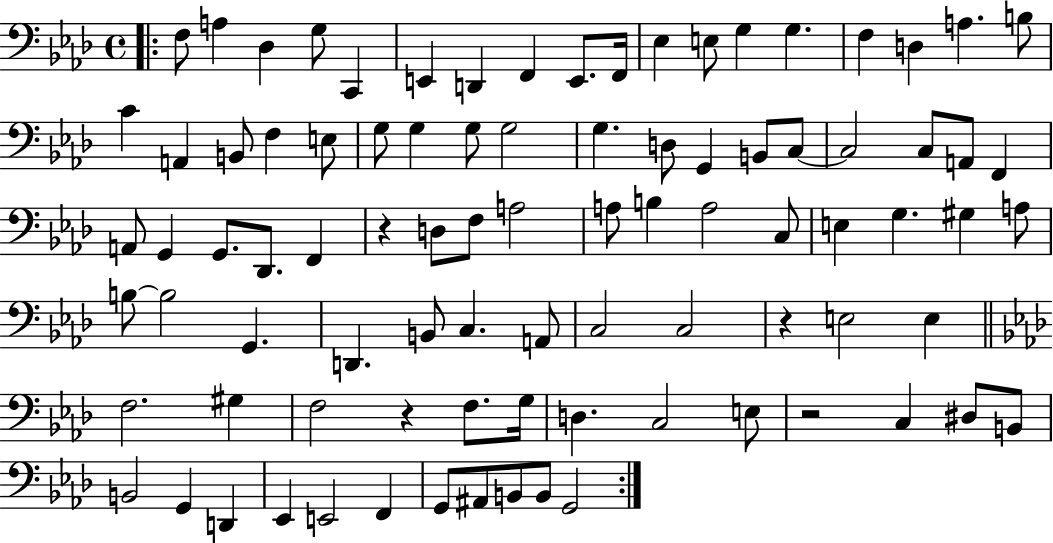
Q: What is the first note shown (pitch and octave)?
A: F3